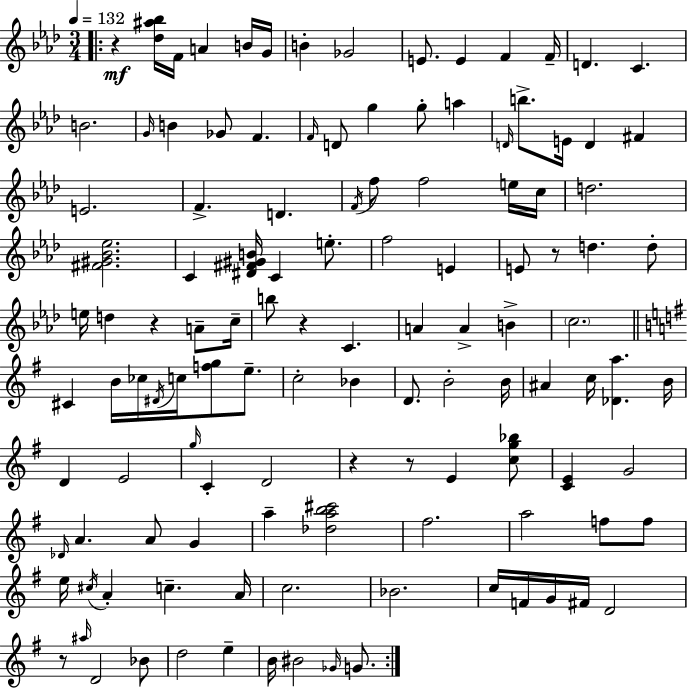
X:1
T:
M:3/4
L:1/8
Q:1/4=132
K:Fm
|: !mf!z2 [d^ab]/2 F/2 =A2 =B/2 G/2 | .=B2 _G4 | =E3/2 =E2 F2 !tenuto!F/2 | =D3 C3 |
=B6 | {G/2} =B2 _G F3 | {F/2} =D g2 .g =a2 | {=D/2} !accent!=b3/2 =E/2 =D2 ^F2 |
=E6 | !accent!F3 =D3 | {/F/2} f f4 =e/2 c/2 | =d6 |
[^F^GBe]6 | C2 [^D^F^G=B]/2 C2 .=e3/2 | f4 =E2 | =E z =d3 .=d |
=e/2 =d2 z2 !tenuto!=A !tenuto!c/2 | =b z2 C3 | =A2 !accent!=A2 !accent!=B2 | c6 ||
K:Em
^C2 B/2 _c/2 {/^D/2} =c/2 [=fg] !tenuto!e3/2 | .c4 _B2 | D3/2 .B4 B/2 | ^A2 c/2 [_D=a]3 B/2 |
D2 E4 | {g/2} .C2 D4 | z2 z E2 [cg_b] | [CE]2 G4 |
{_D/2} A3 A G2 | !tenuto!a2 [_dab^c']4 | f6 | a4 =f =f |
e/2 {/^c/2} .A2 !tenuto!=c3 A/2 | c6 | _B6 | c/2 =F/2 G/2 ^F/2 D4 |
z {^a/2} D4 _B | d4 !tenuto!e2 | B/2 ^B4 {_G/2} =G3/2 :|